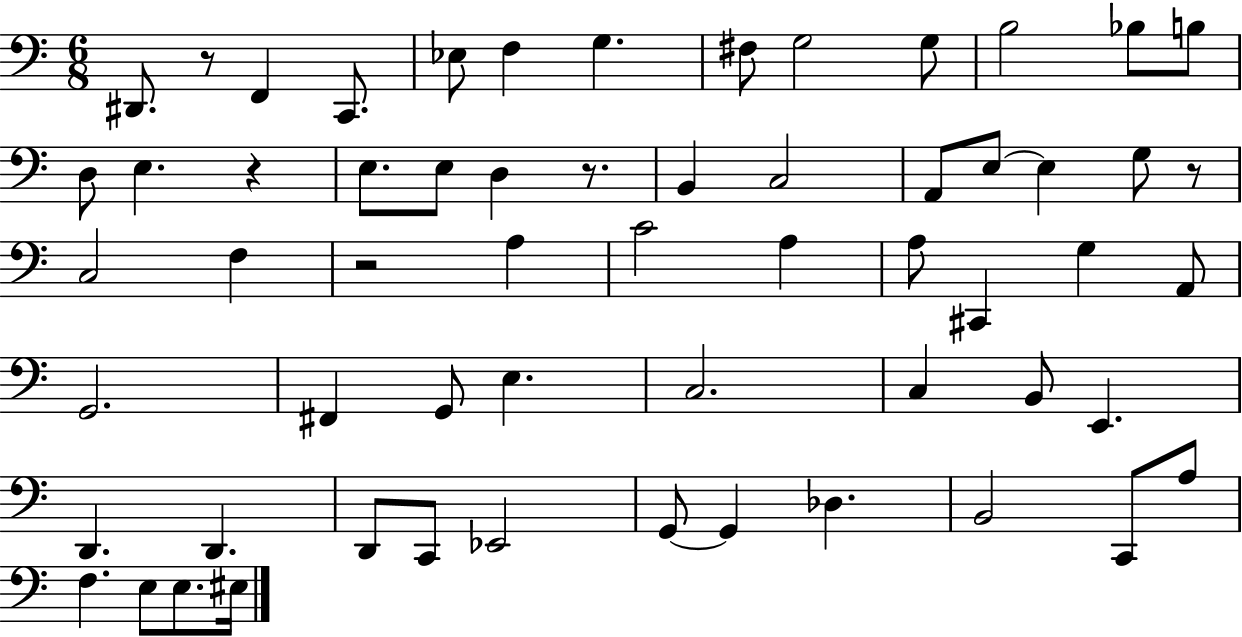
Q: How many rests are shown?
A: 5